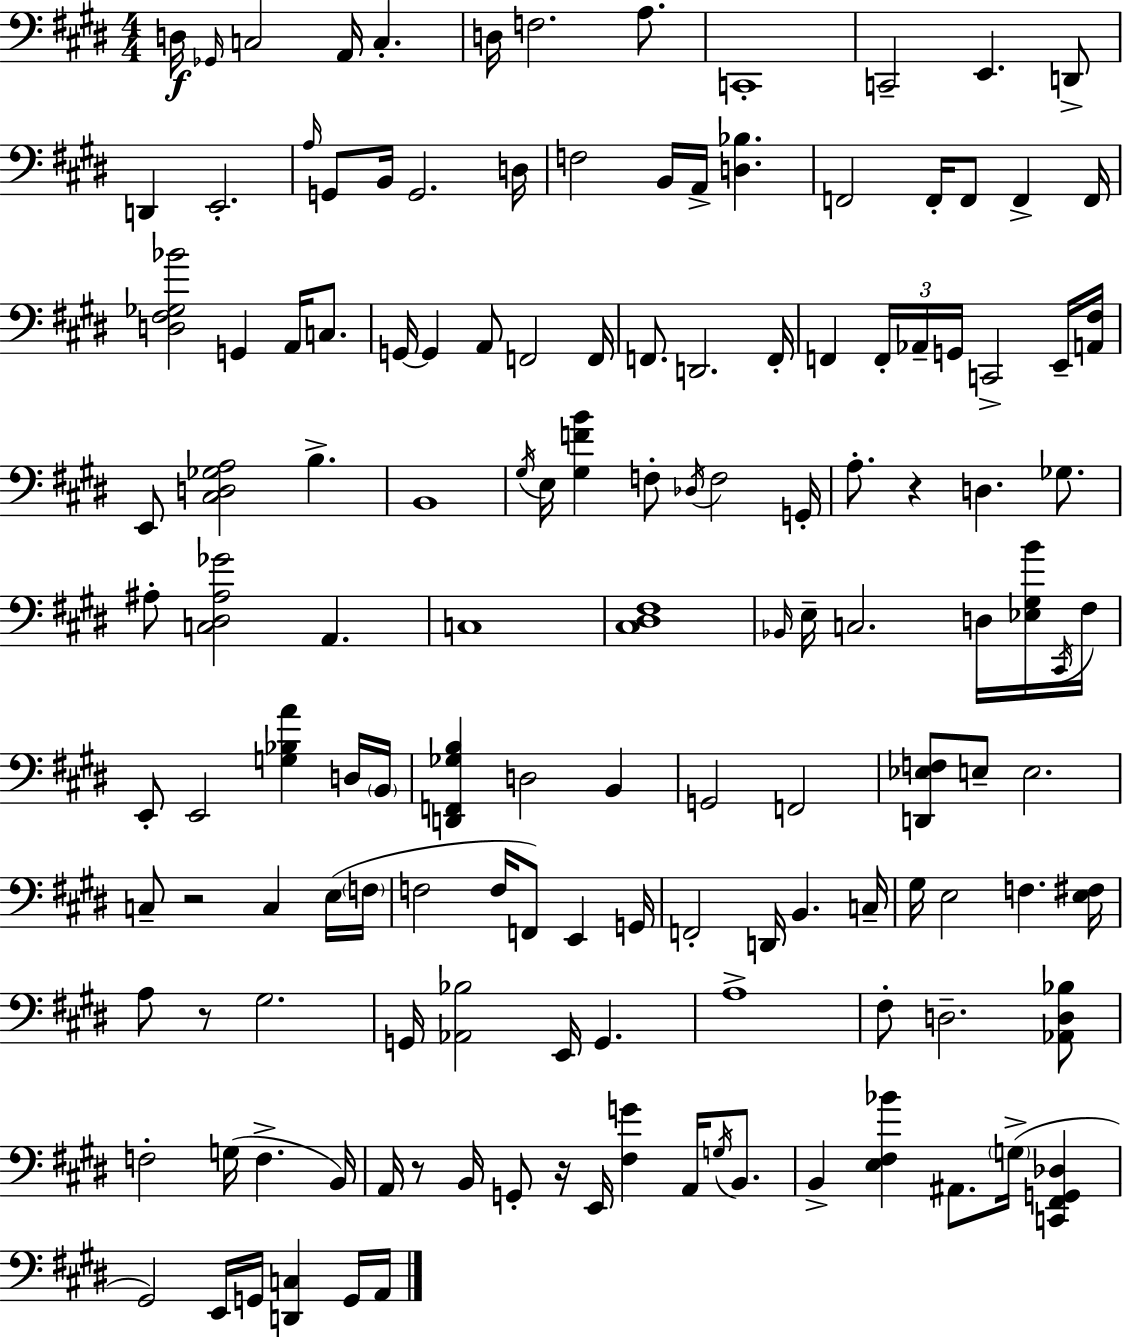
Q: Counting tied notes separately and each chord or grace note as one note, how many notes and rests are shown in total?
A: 141